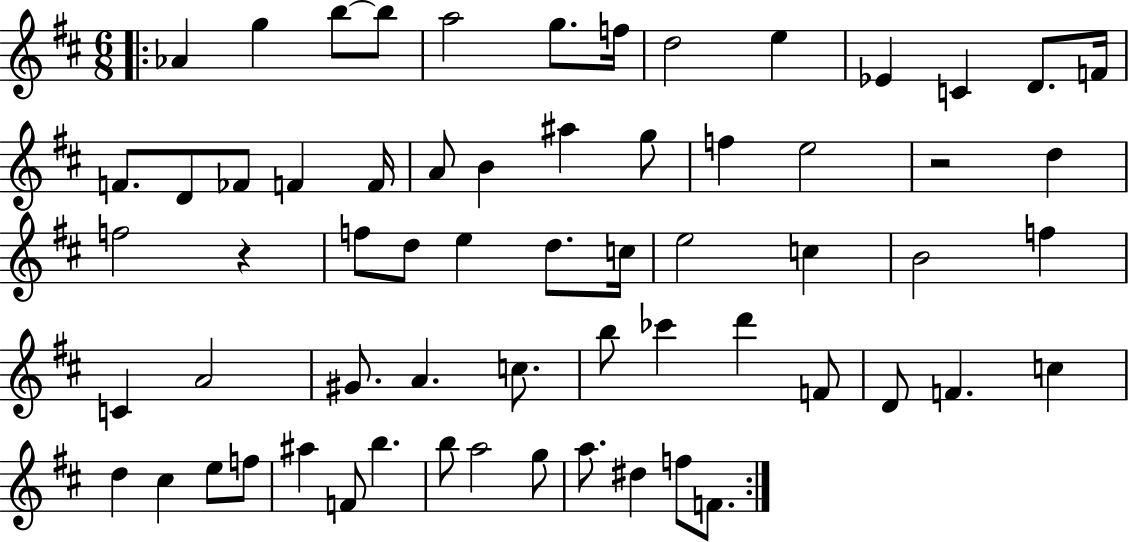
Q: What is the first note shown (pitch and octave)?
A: Ab4